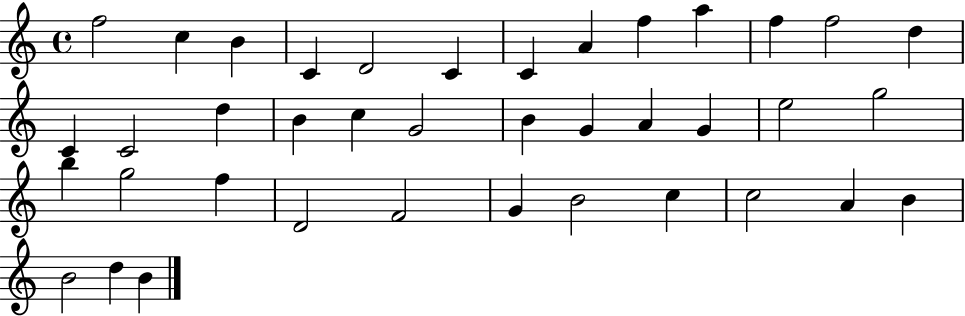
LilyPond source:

{
  \clef treble
  \time 4/4
  \defaultTimeSignature
  \key c \major
  f''2 c''4 b'4 | c'4 d'2 c'4 | c'4 a'4 f''4 a''4 | f''4 f''2 d''4 | \break c'4 c'2 d''4 | b'4 c''4 g'2 | b'4 g'4 a'4 g'4 | e''2 g''2 | \break b''4 g''2 f''4 | d'2 f'2 | g'4 b'2 c''4 | c''2 a'4 b'4 | \break b'2 d''4 b'4 | \bar "|."
}